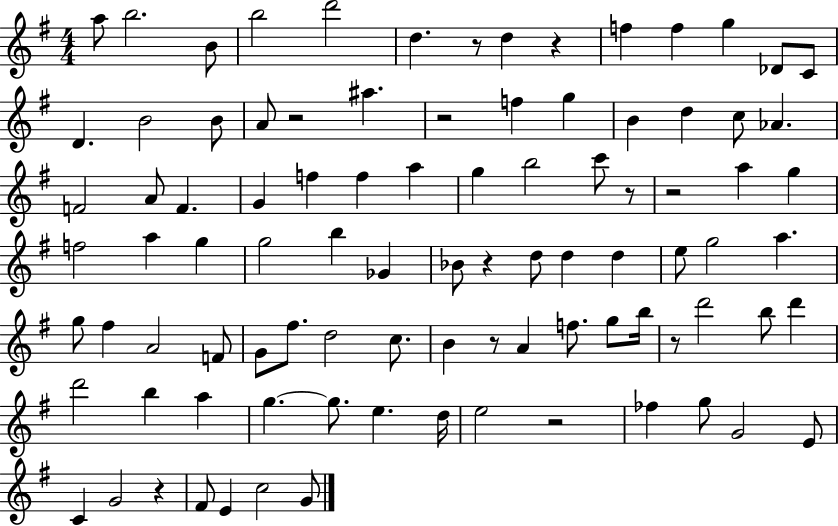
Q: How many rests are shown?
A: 11